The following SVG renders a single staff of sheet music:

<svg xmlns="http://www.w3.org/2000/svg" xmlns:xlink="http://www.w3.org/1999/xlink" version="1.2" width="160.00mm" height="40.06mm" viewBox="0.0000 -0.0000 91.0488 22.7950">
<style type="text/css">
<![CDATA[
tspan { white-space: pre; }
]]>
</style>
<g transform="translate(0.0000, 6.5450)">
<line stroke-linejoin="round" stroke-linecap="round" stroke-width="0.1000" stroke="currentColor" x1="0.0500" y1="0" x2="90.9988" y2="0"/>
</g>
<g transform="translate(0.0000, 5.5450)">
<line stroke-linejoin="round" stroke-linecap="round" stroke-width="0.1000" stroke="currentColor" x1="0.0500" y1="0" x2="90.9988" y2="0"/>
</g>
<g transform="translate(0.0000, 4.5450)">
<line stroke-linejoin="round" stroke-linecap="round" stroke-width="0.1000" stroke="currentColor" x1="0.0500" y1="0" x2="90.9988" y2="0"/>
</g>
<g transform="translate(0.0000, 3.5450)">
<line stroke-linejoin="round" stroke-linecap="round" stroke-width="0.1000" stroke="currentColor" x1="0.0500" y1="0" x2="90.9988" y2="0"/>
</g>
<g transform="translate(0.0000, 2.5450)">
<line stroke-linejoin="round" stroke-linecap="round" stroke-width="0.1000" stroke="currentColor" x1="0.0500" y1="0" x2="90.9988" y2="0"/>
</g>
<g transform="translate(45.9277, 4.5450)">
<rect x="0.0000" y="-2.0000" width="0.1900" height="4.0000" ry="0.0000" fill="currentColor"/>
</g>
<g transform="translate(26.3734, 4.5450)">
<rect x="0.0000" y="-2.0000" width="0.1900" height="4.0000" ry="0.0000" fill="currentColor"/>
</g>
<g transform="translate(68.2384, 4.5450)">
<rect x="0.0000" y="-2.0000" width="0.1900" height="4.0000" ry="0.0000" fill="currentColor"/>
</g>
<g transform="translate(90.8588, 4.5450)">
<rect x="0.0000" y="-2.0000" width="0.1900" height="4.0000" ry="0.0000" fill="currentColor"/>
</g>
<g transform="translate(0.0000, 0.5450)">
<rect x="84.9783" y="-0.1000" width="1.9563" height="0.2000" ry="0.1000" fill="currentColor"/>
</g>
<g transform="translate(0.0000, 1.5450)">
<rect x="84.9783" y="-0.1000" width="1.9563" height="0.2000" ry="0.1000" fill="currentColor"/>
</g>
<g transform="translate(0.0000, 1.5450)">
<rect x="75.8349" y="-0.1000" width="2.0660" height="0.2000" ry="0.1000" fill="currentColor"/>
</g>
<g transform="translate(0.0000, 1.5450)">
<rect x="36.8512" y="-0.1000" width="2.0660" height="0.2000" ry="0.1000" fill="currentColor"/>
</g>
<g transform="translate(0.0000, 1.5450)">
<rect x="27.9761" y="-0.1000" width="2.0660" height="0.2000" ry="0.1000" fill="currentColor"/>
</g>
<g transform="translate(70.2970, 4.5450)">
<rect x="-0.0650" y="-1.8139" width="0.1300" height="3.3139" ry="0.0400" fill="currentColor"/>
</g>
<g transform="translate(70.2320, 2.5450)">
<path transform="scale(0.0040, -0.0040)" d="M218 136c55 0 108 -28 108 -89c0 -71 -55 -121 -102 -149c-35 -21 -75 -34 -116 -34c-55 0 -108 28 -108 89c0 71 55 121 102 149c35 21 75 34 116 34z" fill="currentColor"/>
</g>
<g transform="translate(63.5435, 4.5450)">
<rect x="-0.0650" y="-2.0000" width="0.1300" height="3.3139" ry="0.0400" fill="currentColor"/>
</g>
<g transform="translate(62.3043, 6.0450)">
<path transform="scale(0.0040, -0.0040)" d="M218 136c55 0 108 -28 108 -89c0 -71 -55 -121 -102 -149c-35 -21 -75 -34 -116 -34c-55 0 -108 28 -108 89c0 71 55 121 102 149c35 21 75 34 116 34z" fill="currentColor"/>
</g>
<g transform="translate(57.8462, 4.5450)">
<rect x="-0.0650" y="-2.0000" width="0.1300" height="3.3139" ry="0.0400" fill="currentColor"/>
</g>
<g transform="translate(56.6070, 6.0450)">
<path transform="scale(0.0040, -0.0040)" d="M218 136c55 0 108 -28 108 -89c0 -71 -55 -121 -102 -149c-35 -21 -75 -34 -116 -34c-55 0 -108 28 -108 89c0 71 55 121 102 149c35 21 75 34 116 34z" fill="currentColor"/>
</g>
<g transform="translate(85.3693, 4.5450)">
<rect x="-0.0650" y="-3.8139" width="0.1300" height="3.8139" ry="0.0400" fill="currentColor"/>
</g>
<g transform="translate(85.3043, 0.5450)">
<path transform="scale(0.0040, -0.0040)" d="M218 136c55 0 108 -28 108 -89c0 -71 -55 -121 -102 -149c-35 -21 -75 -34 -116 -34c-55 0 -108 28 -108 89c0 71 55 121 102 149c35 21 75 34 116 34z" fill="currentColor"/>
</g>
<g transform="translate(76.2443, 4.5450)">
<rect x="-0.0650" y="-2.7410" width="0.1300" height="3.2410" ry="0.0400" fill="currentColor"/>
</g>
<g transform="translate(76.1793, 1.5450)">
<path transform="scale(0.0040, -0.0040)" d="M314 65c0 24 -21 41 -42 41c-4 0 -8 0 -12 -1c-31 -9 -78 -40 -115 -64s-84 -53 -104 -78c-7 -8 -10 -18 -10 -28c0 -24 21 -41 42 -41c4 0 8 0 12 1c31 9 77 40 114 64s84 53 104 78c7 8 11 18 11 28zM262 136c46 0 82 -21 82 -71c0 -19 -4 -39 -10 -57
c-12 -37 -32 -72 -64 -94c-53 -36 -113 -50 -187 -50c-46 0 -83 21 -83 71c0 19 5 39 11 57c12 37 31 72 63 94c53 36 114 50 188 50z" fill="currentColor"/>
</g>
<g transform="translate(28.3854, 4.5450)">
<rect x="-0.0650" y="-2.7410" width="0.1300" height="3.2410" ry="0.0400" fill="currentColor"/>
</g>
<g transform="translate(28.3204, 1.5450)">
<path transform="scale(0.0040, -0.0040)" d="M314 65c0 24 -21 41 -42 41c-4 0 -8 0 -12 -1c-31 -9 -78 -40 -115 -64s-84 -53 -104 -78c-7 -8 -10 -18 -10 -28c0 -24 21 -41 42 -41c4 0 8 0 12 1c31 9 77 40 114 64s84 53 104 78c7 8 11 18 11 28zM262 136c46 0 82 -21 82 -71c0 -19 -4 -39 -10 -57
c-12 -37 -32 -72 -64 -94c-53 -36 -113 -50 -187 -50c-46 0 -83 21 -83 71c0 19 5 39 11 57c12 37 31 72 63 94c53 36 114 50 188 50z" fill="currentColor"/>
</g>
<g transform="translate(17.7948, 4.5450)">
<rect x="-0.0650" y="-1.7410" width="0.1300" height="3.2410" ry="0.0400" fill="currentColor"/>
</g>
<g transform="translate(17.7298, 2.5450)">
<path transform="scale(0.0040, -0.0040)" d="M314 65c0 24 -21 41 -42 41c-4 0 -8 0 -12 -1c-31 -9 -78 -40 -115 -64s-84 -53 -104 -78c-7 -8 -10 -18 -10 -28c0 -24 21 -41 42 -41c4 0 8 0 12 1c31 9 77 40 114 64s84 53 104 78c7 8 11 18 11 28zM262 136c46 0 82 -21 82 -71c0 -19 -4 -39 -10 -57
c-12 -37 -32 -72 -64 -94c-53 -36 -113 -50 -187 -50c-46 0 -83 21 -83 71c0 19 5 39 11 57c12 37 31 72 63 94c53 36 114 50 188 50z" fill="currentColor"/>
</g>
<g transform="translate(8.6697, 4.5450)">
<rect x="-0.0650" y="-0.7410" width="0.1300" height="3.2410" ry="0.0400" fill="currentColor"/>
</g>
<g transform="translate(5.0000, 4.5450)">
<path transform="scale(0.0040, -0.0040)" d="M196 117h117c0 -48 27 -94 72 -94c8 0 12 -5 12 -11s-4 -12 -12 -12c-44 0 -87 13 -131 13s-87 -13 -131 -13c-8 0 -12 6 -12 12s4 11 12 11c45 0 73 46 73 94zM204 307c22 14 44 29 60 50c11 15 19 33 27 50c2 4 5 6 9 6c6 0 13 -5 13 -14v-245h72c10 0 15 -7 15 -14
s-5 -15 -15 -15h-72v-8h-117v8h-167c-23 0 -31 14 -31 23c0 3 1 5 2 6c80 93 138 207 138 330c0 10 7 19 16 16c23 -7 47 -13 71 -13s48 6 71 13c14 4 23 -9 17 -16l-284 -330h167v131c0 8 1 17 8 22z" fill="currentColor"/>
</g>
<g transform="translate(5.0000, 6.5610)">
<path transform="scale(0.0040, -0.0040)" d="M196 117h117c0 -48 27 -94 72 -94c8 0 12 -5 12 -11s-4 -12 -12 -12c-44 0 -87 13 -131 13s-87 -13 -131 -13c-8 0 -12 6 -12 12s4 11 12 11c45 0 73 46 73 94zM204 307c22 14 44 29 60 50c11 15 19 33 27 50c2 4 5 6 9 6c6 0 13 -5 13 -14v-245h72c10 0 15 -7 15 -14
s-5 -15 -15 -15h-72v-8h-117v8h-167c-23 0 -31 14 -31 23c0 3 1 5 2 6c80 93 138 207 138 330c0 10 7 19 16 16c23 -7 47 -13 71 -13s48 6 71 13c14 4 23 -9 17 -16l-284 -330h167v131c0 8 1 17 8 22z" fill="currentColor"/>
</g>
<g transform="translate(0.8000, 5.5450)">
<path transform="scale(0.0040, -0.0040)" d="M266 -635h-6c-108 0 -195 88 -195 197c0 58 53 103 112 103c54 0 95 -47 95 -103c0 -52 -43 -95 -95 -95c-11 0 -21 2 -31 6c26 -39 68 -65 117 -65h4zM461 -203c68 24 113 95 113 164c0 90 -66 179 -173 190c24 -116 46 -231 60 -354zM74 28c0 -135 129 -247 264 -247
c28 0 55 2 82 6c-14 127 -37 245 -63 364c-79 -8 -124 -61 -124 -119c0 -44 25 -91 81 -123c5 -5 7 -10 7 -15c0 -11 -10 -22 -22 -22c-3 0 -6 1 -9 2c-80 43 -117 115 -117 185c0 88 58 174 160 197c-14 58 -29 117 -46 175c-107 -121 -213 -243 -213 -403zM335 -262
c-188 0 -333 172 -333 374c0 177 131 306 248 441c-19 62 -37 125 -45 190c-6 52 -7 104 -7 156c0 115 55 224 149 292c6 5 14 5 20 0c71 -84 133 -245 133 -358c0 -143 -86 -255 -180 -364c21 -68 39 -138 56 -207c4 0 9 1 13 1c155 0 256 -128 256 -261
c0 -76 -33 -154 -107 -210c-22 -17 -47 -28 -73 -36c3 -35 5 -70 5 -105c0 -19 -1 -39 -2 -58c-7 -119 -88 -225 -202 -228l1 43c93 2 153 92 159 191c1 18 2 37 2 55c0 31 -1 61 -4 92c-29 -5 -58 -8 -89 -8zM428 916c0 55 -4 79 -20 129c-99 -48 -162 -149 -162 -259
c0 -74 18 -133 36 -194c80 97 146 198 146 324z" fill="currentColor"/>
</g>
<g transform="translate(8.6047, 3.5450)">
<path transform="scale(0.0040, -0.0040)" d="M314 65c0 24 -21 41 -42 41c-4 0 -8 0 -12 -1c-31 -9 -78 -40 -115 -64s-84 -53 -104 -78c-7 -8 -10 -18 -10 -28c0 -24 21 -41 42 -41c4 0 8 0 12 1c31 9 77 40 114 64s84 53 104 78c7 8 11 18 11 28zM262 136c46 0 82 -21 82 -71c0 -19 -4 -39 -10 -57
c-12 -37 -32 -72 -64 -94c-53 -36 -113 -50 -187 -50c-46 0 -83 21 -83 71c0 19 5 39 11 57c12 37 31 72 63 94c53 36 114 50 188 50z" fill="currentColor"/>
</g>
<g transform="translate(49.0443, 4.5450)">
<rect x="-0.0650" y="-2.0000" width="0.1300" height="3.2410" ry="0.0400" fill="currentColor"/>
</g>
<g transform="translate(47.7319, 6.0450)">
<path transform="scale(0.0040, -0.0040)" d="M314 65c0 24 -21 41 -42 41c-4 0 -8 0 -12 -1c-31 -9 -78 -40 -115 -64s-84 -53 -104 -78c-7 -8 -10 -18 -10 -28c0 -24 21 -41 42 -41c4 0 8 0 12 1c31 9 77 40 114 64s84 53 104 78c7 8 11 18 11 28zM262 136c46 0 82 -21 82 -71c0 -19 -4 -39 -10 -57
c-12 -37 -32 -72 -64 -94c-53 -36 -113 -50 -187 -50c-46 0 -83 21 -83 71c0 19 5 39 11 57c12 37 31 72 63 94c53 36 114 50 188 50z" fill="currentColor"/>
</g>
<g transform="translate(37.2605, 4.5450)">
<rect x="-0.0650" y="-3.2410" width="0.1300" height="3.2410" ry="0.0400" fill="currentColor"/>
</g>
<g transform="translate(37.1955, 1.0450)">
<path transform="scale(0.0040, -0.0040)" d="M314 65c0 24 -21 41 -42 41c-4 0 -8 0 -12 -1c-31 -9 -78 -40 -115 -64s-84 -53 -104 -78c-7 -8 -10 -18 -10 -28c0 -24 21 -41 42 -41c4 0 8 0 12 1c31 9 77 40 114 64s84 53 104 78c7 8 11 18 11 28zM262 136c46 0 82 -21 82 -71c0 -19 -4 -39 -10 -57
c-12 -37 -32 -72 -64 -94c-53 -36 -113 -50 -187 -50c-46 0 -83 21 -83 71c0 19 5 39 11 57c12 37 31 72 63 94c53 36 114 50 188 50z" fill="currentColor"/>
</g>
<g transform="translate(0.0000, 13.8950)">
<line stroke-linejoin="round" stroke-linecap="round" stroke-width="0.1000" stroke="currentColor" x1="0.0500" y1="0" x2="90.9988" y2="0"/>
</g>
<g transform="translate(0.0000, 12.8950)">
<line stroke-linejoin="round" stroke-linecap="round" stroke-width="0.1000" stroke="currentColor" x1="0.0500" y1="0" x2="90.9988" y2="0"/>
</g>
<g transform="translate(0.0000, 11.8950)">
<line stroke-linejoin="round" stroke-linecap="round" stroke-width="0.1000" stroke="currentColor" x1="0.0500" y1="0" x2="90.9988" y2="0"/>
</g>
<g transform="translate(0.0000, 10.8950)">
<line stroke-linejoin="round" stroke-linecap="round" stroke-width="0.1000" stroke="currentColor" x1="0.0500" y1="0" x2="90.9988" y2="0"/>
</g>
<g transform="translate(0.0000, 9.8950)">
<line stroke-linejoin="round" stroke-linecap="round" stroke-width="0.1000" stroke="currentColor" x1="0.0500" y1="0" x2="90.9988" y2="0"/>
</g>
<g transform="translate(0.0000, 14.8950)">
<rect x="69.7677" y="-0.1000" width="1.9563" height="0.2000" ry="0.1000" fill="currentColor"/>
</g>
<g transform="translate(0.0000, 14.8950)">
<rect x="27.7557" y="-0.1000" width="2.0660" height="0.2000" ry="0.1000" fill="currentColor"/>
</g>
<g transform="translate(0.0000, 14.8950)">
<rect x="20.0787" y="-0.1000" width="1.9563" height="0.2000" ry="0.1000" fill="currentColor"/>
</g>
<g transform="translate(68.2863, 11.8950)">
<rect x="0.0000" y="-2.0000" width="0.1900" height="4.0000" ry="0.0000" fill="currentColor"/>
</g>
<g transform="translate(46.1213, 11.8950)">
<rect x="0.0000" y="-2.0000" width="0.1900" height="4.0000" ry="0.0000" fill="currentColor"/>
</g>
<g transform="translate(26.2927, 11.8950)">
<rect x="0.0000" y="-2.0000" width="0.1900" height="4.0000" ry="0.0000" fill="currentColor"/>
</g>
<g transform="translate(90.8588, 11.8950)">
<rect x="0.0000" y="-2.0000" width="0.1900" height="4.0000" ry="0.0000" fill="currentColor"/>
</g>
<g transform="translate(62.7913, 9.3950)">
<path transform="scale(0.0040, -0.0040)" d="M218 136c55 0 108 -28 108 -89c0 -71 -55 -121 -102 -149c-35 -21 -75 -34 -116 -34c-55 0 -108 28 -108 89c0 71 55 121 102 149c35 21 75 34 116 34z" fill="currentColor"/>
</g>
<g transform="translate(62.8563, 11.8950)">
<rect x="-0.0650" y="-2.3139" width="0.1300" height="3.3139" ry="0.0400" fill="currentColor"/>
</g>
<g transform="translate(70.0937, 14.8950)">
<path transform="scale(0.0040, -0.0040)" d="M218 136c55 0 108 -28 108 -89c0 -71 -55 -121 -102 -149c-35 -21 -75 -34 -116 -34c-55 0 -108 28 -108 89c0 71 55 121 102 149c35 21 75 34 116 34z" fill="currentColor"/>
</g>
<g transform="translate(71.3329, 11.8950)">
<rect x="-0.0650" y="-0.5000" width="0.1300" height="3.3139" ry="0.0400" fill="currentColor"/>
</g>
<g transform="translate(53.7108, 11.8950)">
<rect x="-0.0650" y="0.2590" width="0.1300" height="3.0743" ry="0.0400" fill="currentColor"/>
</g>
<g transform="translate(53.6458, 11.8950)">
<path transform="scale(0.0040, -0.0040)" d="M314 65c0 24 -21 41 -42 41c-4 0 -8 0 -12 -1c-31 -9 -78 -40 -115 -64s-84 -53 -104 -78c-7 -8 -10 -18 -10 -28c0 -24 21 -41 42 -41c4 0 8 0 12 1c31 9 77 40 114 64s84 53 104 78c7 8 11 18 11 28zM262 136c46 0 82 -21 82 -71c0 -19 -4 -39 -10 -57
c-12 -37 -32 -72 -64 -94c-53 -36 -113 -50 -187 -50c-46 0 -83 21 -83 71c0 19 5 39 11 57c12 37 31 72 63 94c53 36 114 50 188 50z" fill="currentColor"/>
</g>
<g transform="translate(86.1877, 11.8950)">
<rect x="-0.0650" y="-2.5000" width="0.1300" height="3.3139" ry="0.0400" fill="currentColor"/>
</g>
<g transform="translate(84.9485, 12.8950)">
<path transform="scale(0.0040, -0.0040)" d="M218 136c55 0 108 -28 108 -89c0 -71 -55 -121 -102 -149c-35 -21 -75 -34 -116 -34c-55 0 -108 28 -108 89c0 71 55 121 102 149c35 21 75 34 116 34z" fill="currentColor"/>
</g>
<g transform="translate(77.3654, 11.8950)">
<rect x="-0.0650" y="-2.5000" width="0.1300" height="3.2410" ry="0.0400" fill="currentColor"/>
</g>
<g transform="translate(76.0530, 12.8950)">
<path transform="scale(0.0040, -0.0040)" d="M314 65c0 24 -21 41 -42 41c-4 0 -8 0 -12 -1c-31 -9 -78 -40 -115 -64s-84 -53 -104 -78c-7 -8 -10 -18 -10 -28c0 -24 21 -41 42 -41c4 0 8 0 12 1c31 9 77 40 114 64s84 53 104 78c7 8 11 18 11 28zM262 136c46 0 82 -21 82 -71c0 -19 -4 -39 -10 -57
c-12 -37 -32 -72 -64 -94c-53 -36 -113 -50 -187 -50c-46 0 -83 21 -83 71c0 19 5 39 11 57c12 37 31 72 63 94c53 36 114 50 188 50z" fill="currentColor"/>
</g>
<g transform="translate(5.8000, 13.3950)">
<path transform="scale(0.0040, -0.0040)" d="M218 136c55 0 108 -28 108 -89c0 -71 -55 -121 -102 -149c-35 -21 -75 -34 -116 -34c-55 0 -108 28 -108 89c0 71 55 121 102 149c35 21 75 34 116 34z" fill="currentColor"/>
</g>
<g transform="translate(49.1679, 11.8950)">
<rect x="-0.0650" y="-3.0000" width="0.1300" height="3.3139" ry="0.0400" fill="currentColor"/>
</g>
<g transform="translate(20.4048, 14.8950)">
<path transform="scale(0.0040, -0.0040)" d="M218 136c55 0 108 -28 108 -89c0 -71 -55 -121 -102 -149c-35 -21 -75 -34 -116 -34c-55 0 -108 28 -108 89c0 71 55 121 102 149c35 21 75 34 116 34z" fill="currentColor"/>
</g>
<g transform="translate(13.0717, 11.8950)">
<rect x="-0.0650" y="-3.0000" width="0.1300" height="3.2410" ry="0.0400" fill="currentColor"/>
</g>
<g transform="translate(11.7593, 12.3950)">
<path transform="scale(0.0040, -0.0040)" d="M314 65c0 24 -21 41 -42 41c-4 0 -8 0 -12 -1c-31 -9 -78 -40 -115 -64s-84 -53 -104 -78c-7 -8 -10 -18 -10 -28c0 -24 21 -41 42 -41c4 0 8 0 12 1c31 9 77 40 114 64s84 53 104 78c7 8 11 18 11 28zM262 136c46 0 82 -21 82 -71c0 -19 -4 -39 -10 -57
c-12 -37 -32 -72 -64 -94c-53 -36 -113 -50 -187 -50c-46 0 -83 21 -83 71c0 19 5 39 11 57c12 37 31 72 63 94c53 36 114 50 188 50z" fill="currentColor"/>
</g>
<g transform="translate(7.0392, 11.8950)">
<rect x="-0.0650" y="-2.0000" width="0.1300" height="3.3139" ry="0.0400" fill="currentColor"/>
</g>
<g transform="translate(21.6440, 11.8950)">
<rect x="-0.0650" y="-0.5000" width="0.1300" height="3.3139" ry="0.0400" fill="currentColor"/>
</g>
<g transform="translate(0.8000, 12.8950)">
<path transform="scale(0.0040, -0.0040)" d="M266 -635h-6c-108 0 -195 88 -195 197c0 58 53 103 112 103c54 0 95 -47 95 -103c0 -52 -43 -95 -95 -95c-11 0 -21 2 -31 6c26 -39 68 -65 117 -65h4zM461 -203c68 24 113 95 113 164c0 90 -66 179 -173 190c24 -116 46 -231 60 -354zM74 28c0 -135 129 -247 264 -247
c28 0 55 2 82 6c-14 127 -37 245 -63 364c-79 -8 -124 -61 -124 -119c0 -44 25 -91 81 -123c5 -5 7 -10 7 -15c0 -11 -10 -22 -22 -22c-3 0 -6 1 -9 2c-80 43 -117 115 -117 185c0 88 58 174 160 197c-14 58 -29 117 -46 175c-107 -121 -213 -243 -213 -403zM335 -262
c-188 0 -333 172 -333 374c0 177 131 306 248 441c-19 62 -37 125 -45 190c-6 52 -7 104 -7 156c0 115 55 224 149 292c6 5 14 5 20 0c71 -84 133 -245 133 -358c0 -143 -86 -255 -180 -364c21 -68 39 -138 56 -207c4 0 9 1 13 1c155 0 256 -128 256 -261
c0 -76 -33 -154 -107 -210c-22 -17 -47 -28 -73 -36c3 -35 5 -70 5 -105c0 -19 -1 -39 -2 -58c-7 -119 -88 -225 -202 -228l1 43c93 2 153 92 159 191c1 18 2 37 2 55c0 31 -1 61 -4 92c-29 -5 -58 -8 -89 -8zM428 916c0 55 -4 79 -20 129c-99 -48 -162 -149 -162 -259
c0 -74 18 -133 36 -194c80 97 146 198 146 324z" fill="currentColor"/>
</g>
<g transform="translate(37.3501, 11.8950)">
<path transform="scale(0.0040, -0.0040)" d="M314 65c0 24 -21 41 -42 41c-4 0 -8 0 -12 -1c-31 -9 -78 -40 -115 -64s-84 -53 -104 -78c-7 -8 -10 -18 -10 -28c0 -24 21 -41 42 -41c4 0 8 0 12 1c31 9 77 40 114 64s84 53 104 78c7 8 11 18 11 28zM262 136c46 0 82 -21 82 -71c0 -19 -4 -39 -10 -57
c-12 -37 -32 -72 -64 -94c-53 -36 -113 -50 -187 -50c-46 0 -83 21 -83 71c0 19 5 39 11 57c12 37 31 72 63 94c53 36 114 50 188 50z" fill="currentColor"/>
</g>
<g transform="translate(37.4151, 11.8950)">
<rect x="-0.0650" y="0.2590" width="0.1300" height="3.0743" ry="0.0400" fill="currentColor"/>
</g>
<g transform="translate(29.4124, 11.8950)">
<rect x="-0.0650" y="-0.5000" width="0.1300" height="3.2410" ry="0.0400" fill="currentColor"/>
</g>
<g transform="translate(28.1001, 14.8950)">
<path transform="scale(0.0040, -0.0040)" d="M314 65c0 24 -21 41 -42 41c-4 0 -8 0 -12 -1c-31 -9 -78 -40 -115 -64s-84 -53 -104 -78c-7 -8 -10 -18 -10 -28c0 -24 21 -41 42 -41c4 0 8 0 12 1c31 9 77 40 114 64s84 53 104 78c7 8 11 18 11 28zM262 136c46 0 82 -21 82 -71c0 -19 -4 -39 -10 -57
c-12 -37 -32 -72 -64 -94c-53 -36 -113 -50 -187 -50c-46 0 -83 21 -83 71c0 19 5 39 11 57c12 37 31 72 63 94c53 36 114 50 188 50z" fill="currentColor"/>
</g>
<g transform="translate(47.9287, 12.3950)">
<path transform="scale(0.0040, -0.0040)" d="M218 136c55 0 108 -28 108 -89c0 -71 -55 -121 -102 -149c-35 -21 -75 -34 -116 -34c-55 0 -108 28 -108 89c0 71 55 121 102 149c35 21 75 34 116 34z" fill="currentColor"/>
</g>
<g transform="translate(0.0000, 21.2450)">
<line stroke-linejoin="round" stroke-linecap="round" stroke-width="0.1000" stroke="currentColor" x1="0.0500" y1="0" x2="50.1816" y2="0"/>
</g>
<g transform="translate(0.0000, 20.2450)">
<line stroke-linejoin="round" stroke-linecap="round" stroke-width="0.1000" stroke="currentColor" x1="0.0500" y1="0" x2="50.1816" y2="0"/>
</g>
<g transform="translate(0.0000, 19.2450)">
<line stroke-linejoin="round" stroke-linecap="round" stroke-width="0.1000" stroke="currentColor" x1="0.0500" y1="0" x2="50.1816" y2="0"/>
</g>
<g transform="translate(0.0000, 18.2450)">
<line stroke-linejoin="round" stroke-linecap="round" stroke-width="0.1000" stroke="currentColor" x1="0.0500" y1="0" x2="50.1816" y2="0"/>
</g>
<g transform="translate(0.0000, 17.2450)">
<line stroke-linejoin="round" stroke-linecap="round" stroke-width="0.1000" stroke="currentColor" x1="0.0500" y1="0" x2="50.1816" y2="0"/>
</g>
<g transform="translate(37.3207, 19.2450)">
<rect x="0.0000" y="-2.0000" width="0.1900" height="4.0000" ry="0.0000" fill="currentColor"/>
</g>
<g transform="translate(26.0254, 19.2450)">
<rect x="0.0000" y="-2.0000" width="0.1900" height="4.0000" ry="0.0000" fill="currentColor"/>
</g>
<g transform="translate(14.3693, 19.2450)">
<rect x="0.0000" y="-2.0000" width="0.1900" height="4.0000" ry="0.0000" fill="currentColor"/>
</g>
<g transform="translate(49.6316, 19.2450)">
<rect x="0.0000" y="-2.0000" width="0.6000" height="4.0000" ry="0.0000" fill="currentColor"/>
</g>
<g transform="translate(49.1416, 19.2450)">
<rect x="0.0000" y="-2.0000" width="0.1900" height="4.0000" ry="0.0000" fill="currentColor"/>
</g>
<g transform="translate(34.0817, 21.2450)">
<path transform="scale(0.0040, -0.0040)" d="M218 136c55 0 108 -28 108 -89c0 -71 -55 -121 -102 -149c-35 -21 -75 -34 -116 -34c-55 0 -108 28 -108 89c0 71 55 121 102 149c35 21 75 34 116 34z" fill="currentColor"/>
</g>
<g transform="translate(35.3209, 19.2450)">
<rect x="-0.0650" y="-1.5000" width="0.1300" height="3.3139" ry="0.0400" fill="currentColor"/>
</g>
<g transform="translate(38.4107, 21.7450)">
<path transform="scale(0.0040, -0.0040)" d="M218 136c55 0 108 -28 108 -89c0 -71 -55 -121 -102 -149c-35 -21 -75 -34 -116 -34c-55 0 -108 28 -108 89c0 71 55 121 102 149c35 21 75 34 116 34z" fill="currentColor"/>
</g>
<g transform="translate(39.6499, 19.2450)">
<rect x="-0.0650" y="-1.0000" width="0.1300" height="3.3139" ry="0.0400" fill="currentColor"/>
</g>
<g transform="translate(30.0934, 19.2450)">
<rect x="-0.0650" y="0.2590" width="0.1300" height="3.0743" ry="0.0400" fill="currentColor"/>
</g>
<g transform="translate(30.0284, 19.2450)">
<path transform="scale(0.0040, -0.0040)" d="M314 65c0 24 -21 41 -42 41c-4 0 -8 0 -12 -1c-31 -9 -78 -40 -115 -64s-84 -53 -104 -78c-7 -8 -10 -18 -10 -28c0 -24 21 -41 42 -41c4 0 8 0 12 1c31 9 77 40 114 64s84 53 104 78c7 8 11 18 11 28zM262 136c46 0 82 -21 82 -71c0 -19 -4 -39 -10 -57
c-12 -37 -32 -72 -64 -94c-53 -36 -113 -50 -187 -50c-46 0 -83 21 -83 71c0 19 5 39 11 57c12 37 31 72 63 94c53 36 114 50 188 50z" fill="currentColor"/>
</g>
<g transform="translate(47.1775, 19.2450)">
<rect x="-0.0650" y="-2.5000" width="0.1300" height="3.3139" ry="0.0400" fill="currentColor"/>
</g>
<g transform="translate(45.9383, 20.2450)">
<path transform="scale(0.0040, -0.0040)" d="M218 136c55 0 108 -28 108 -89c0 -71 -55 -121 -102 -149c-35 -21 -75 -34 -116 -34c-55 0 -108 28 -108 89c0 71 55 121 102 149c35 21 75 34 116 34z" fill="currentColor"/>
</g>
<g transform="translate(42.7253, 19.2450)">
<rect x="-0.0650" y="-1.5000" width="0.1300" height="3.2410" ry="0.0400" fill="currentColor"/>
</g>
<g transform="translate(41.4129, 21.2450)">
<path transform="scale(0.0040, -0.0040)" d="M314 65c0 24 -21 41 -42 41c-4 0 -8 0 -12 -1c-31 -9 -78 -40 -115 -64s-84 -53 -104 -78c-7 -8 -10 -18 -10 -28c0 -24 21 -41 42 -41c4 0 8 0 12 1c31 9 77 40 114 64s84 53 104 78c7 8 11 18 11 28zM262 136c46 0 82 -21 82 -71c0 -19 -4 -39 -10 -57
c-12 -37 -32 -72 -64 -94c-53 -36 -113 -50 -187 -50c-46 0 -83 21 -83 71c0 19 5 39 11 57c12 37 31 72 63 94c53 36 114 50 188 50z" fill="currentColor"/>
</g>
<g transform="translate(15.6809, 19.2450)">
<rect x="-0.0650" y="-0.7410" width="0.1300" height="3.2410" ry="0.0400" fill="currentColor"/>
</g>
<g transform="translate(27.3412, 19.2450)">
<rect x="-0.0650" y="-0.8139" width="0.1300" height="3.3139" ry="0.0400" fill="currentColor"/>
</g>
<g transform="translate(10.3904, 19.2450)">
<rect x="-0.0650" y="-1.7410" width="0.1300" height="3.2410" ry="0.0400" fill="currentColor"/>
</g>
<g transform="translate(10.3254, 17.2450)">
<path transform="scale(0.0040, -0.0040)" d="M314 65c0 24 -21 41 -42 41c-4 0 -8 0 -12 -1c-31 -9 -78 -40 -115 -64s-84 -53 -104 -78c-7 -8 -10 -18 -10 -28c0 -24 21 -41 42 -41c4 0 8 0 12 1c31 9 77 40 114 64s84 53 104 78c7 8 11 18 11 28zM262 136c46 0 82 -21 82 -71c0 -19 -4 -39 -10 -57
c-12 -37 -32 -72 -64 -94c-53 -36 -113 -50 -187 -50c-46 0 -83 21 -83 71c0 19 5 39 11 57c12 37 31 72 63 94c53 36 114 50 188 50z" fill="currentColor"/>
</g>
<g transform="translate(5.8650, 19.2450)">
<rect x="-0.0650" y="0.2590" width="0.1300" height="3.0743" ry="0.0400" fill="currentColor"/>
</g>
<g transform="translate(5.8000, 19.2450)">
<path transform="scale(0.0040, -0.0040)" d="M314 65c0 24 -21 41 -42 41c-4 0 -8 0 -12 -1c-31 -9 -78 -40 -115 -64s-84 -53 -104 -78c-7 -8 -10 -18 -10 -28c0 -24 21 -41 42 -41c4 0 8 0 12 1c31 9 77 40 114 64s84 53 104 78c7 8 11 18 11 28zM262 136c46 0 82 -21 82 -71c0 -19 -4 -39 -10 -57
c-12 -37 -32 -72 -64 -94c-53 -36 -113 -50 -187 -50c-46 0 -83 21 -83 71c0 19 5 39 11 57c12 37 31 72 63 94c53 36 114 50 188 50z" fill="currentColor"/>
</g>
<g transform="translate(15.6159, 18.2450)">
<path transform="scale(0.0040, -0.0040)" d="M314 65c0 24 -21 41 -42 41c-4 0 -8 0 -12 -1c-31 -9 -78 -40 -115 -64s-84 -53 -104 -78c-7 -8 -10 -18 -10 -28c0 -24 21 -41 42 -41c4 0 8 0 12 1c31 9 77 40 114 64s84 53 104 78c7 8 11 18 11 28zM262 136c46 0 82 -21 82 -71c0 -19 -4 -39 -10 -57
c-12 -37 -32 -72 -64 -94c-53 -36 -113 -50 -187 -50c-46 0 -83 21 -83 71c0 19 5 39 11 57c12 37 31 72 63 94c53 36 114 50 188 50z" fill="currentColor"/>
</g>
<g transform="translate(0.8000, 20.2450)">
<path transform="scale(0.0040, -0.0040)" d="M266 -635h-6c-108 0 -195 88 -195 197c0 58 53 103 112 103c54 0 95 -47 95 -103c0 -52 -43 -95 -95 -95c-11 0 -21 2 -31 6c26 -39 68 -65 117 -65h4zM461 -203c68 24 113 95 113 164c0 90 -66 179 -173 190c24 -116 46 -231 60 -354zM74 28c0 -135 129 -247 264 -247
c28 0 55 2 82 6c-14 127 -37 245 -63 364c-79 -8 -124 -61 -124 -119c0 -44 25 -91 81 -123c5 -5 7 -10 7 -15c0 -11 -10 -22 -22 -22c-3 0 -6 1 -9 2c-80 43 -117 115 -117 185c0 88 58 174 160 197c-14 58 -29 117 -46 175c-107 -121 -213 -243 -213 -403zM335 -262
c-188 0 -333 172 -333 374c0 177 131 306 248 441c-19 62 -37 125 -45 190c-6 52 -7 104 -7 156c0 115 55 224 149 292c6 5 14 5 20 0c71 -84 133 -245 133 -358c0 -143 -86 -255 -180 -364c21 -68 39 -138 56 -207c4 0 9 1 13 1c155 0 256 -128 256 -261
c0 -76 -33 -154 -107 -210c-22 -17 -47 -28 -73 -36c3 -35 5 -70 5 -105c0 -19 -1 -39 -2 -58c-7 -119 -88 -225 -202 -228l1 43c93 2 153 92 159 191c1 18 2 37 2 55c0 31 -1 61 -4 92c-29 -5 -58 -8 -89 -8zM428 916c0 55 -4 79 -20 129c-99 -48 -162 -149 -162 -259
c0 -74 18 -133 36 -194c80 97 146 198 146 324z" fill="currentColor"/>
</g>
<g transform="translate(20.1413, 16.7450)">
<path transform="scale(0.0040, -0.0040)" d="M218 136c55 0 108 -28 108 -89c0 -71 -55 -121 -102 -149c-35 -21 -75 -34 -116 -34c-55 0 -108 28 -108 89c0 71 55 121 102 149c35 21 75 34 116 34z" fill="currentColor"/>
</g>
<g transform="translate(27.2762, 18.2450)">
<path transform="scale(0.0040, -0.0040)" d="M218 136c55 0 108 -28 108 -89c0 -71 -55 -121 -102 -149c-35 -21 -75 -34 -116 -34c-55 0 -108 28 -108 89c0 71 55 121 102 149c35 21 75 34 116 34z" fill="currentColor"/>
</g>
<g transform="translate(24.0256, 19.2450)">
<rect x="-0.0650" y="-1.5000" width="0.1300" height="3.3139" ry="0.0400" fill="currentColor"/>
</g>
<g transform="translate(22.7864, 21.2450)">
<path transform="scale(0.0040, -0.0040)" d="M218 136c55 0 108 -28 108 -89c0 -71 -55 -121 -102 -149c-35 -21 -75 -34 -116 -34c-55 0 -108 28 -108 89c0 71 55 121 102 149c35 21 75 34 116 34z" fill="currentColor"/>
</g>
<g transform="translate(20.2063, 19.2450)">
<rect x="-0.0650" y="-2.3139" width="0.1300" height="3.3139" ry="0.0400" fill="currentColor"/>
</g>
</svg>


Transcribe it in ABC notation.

X:1
T:
M:4/4
L:1/8
K:C
d4 f4 | a4 b4 | F4 F2 F2 | f2 a4 c'2 |
F2 A4 C2 | C4 B4 | A2 B4 g2 | C2 G4 G2 |
B4 f4 | d4 g2 E2 | d2 B4 E2 | D2 E4 G2 |]